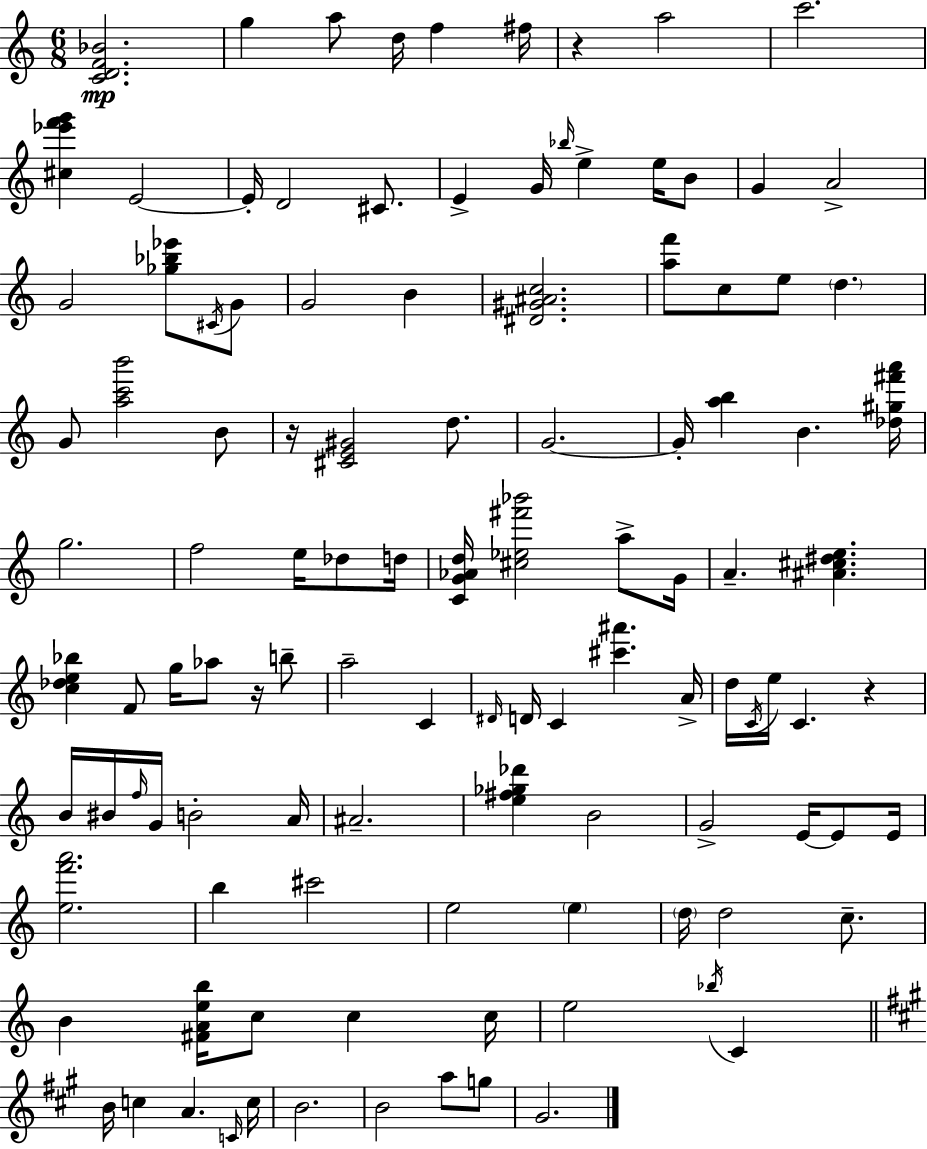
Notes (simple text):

[C4,D4,F4,Bb4]/h. G5/q A5/e D5/s F5/q F#5/s R/q A5/h C6/h. [C#5,Eb6,F6,G6]/q E4/h E4/s D4/h C#4/e. E4/q G4/s {Bb5/s} E5/q E5/s B4/e G4/q A4/h G4/h [Gb5,Bb5,Eb6]/e {C#4/s} G4/e G4/h B4/q [D#4,G#4,A#4,C5]/h. [A5,F6]/e C5/e E5/e D5/q. G4/e [A5,C6,B6]/h B4/e R/s [C#4,E4,G#4]/h D5/e. G4/h. G4/s [A5,B5]/q B4/q. [Db5,G#5,F#6,A6]/s G5/h. F5/h E5/s Db5/e D5/s [C4,G4,Ab4,D5]/s [C#5,Eb5,F#6,Bb6]/h A5/e G4/s A4/q. [A#4,C#5,D#5,E5]/q. [C5,Db5,E5,Bb5]/q F4/e G5/s Ab5/e R/s B5/e A5/h C4/q {D#4/s} D4/s C4/q [C#6,A#6]/q. A4/s D5/s {C4/s} E5/s C4/q. R/q B4/s B#4/s {F5/s} G4/s B4/h A4/s A#4/h. [E5,F#5,Gb5,Db6]/q B4/h G4/h E4/s E4/e E4/s [E5,F6,A6]/h. B5/q C#6/h E5/h E5/q D5/s D5/h C5/e. B4/q [F#4,A4,E5,B5]/s C5/e C5/q C5/s E5/h {Bb5/s} C4/q B4/s C5/q A4/q. {C4/s} C5/s B4/h. B4/h A5/e G5/e G#4/h.